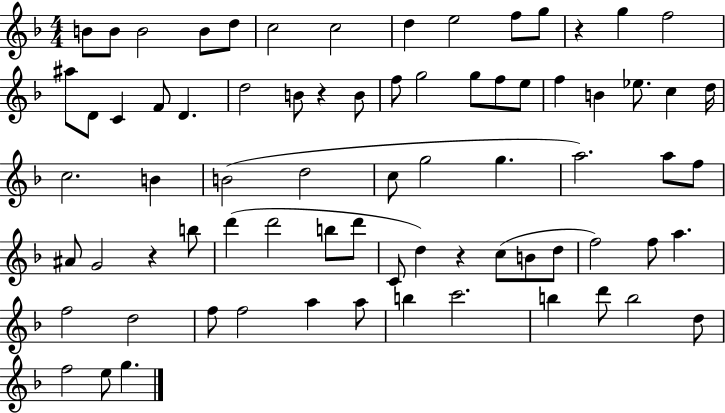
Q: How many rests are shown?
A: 4